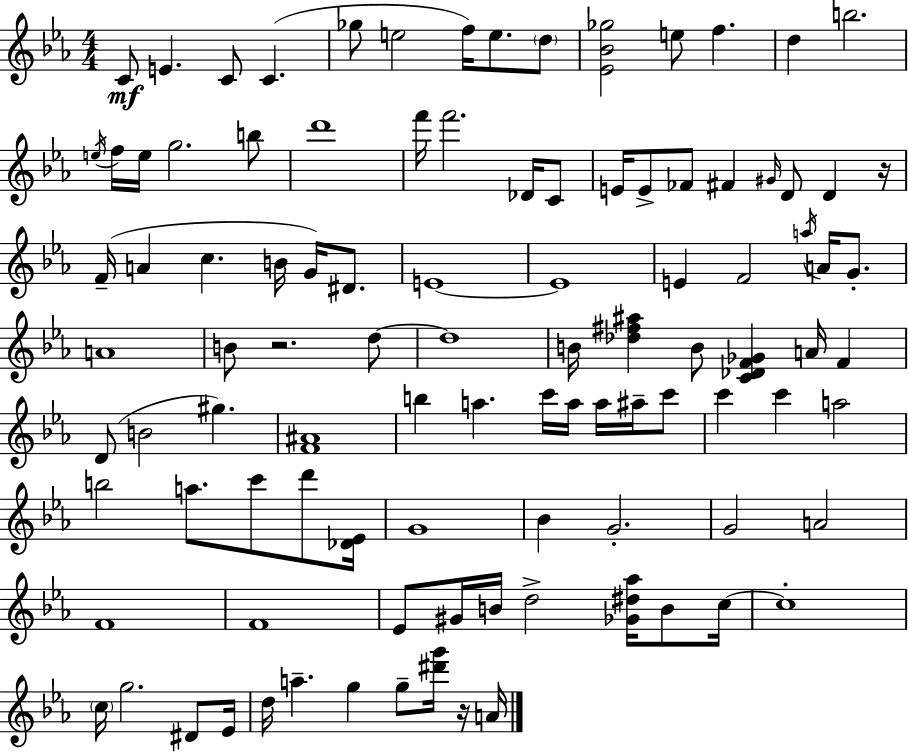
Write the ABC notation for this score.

X:1
T:
M:4/4
L:1/8
K:Eb
!mf!C =E3 C (C3 | _g =e4 f/2) =e3/2 d | [EB_g]4 =e f3 | d2 =b6 |
{/=e/2} f/2 =e/2 g6 =b | d'8 | f'/2 f'6 _D/2 C | =E/2 !accent!=E _F ^F2 {^G/2} D D2 z/2 |
(!tenuto!F/2 =A2 c3 =B/2 G/2) ^D3/2 | =E8- | =E8 | =E2 F4 {/=a/2} =A/2 .G3/2 |
=A8 | =B z6 d- | d8 | =B/2 [_d^f^a]2 =B [C_D=F_G]2 =A/2 =F2 |
(D =B4 ^g3) | [F^A]8 | =b2 =a3 c'/2 =a/2 =a/2 !tenuto!^a/2 c' | c'2 c'2 =a4 |
=b4 =a3/2 c' d' [_DE]/2 | G8 | B2 .G6 | G4 =A4 |
F8 | F8 | E ^G/2 =B/2 !accent!d4 [_G^da]/2 =B c/2- | .c8 |
c/2 g6 ^D E/2 | d/2 !tenuto!=a3 g2 !tenuto!g [^d'g']/2 z/2 =A/2 |]